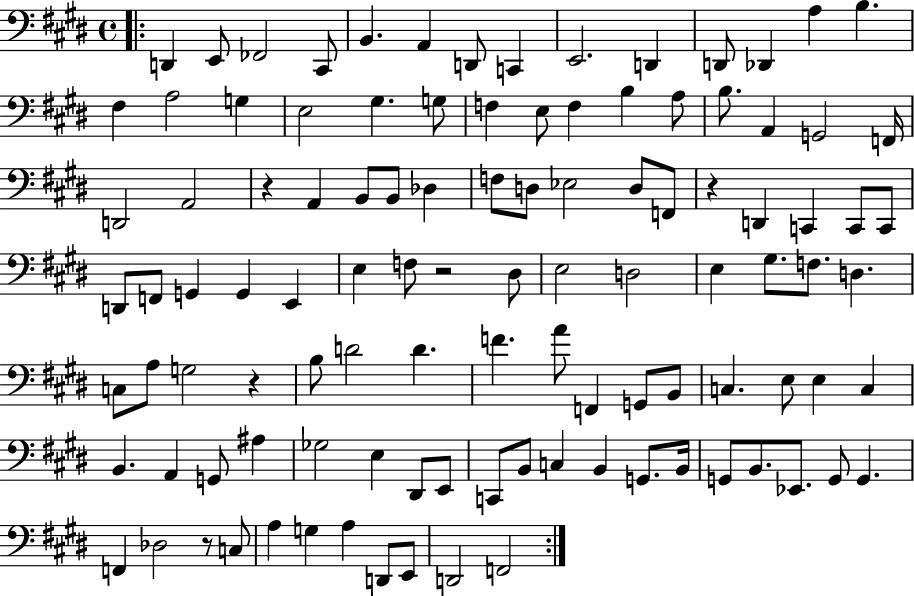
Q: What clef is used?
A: bass